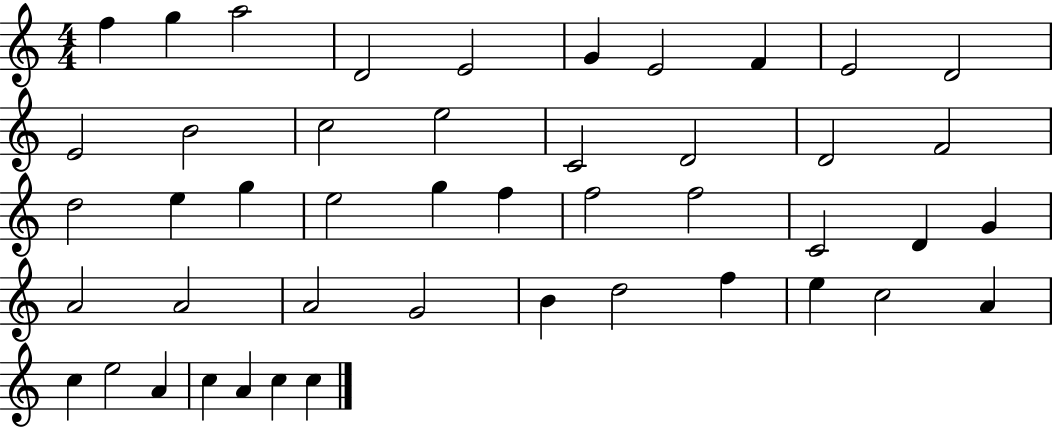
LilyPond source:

{
  \clef treble
  \numericTimeSignature
  \time 4/4
  \key c \major
  f''4 g''4 a''2 | d'2 e'2 | g'4 e'2 f'4 | e'2 d'2 | \break e'2 b'2 | c''2 e''2 | c'2 d'2 | d'2 f'2 | \break d''2 e''4 g''4 | e''2 g''4 f''4 | f''2 f''2 | c'2 d'4 g'4 | \break a'2 a'2 | a'2 g'2 | b'4 d''2 f''4 | e''4 c''2 a'4 | \break c''4 e''2 a'4 | c''4 a'4 c''4 c''4 | \bar "|."
}